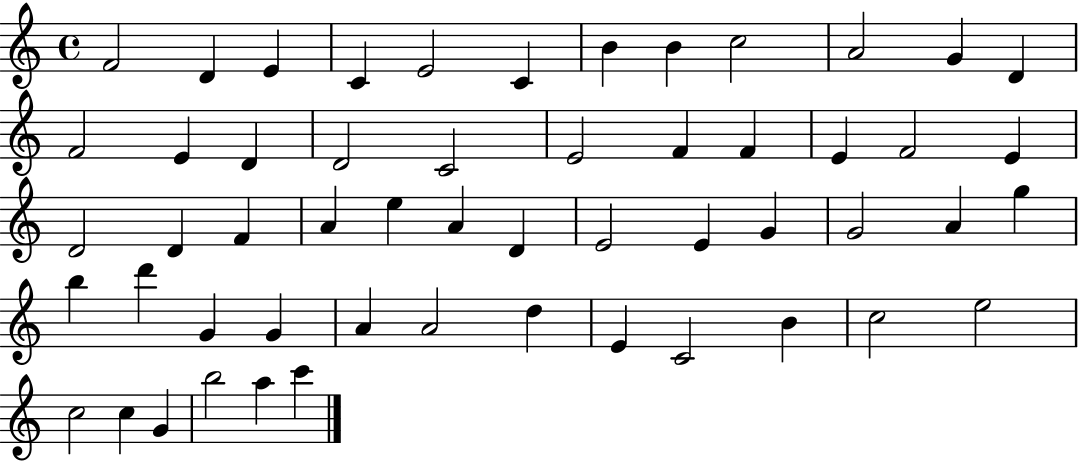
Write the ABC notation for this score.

X:1
T:
M:C
L:1/8
K:C
F4 D2 E2 | C2 E4 C2 | B2 B2 c4 | A4 G2 D2 |
F4 E2 D2 | D4 C4 | E4 F2 F2 | E2 F4 E2 |
D4 D2 F2 | A2 e2 A2 D2 | E4 E2 G2 | G4 A2 g2 |
b2 d'2 G2 G2 | A2 A4 d2 | E2 C4 B2 | c4 e4 |
c4 c2 G2 | b4 a2 c'2 |]